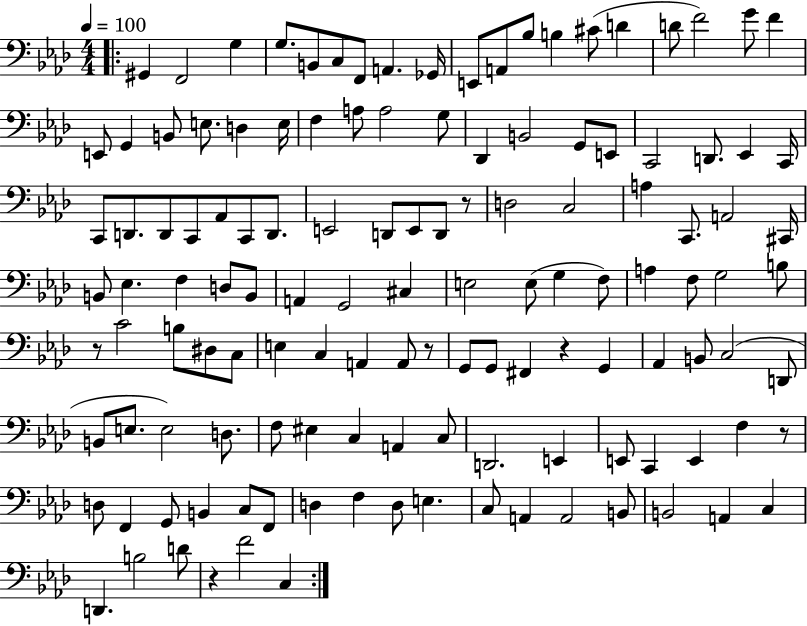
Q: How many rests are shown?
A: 6